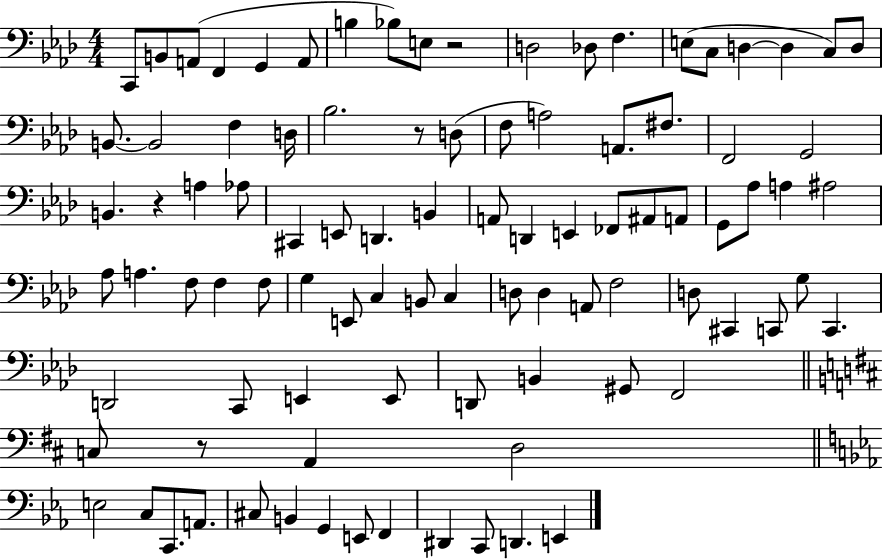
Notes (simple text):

C2/e B2/e A2/e F2/q G2/q A2/e B3/q Bb3/e E3/e R/h D3/h Db3/e F3/q. E3/e C3/e D3/q D3/q C3/e D3/e B2/e. B2/h F3/q D3/s Bb3/h. R/e D3/e F3/e A3/h A2/e. F#3/e. F2/h G2/h B2/q. R/q A3/q Ab3/e C#2/q E2/e D2/q. B2/q A2/e D2/q E2/q Fb2/e A#2/e A2/e G2/e Ab3/e A3/q A#3/h Ab3/e A3/q. F3/e F3/q F3/e G3/q E2/e C3/q B2/e C3/q D3/e D3/q A2/e F3/h D3/e C#2/q C2/e G3/e C2/q. D2/h C2/e E2/q E2/e D2/e B2/q G#2/e F2/h C3/e R/e A2/q D3/h E3/h C3/e C2/e. A2/e. C#3/e B2/q G2/q E2/e F2/q D#2/q C2/e D2/q. E2/q